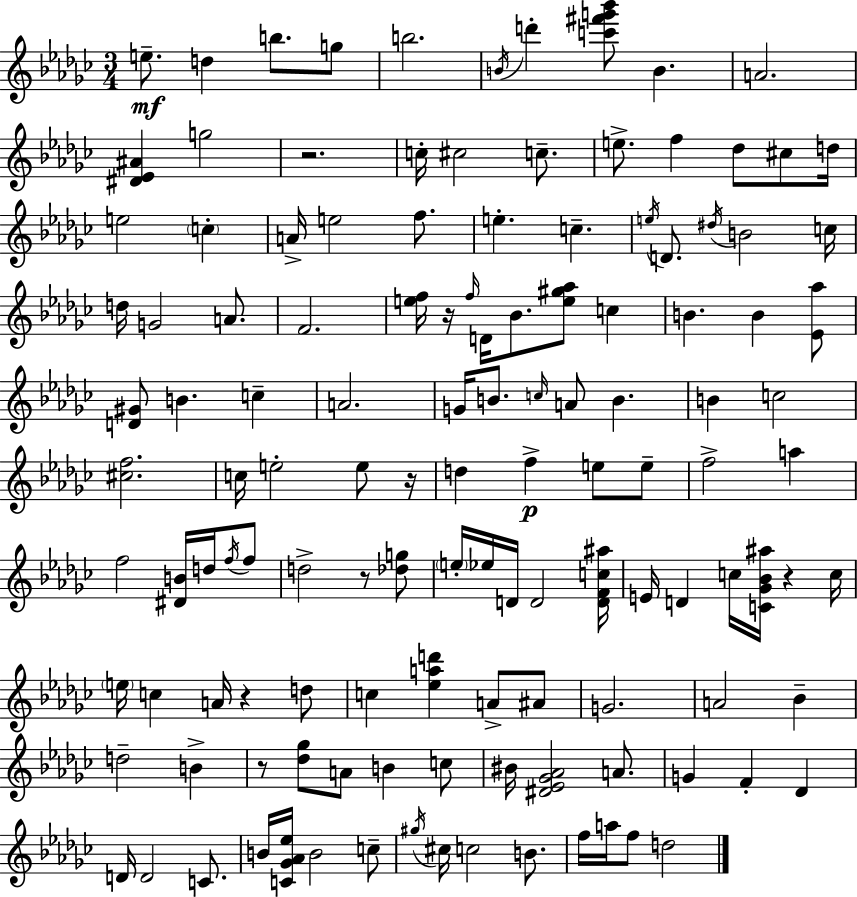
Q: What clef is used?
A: treble